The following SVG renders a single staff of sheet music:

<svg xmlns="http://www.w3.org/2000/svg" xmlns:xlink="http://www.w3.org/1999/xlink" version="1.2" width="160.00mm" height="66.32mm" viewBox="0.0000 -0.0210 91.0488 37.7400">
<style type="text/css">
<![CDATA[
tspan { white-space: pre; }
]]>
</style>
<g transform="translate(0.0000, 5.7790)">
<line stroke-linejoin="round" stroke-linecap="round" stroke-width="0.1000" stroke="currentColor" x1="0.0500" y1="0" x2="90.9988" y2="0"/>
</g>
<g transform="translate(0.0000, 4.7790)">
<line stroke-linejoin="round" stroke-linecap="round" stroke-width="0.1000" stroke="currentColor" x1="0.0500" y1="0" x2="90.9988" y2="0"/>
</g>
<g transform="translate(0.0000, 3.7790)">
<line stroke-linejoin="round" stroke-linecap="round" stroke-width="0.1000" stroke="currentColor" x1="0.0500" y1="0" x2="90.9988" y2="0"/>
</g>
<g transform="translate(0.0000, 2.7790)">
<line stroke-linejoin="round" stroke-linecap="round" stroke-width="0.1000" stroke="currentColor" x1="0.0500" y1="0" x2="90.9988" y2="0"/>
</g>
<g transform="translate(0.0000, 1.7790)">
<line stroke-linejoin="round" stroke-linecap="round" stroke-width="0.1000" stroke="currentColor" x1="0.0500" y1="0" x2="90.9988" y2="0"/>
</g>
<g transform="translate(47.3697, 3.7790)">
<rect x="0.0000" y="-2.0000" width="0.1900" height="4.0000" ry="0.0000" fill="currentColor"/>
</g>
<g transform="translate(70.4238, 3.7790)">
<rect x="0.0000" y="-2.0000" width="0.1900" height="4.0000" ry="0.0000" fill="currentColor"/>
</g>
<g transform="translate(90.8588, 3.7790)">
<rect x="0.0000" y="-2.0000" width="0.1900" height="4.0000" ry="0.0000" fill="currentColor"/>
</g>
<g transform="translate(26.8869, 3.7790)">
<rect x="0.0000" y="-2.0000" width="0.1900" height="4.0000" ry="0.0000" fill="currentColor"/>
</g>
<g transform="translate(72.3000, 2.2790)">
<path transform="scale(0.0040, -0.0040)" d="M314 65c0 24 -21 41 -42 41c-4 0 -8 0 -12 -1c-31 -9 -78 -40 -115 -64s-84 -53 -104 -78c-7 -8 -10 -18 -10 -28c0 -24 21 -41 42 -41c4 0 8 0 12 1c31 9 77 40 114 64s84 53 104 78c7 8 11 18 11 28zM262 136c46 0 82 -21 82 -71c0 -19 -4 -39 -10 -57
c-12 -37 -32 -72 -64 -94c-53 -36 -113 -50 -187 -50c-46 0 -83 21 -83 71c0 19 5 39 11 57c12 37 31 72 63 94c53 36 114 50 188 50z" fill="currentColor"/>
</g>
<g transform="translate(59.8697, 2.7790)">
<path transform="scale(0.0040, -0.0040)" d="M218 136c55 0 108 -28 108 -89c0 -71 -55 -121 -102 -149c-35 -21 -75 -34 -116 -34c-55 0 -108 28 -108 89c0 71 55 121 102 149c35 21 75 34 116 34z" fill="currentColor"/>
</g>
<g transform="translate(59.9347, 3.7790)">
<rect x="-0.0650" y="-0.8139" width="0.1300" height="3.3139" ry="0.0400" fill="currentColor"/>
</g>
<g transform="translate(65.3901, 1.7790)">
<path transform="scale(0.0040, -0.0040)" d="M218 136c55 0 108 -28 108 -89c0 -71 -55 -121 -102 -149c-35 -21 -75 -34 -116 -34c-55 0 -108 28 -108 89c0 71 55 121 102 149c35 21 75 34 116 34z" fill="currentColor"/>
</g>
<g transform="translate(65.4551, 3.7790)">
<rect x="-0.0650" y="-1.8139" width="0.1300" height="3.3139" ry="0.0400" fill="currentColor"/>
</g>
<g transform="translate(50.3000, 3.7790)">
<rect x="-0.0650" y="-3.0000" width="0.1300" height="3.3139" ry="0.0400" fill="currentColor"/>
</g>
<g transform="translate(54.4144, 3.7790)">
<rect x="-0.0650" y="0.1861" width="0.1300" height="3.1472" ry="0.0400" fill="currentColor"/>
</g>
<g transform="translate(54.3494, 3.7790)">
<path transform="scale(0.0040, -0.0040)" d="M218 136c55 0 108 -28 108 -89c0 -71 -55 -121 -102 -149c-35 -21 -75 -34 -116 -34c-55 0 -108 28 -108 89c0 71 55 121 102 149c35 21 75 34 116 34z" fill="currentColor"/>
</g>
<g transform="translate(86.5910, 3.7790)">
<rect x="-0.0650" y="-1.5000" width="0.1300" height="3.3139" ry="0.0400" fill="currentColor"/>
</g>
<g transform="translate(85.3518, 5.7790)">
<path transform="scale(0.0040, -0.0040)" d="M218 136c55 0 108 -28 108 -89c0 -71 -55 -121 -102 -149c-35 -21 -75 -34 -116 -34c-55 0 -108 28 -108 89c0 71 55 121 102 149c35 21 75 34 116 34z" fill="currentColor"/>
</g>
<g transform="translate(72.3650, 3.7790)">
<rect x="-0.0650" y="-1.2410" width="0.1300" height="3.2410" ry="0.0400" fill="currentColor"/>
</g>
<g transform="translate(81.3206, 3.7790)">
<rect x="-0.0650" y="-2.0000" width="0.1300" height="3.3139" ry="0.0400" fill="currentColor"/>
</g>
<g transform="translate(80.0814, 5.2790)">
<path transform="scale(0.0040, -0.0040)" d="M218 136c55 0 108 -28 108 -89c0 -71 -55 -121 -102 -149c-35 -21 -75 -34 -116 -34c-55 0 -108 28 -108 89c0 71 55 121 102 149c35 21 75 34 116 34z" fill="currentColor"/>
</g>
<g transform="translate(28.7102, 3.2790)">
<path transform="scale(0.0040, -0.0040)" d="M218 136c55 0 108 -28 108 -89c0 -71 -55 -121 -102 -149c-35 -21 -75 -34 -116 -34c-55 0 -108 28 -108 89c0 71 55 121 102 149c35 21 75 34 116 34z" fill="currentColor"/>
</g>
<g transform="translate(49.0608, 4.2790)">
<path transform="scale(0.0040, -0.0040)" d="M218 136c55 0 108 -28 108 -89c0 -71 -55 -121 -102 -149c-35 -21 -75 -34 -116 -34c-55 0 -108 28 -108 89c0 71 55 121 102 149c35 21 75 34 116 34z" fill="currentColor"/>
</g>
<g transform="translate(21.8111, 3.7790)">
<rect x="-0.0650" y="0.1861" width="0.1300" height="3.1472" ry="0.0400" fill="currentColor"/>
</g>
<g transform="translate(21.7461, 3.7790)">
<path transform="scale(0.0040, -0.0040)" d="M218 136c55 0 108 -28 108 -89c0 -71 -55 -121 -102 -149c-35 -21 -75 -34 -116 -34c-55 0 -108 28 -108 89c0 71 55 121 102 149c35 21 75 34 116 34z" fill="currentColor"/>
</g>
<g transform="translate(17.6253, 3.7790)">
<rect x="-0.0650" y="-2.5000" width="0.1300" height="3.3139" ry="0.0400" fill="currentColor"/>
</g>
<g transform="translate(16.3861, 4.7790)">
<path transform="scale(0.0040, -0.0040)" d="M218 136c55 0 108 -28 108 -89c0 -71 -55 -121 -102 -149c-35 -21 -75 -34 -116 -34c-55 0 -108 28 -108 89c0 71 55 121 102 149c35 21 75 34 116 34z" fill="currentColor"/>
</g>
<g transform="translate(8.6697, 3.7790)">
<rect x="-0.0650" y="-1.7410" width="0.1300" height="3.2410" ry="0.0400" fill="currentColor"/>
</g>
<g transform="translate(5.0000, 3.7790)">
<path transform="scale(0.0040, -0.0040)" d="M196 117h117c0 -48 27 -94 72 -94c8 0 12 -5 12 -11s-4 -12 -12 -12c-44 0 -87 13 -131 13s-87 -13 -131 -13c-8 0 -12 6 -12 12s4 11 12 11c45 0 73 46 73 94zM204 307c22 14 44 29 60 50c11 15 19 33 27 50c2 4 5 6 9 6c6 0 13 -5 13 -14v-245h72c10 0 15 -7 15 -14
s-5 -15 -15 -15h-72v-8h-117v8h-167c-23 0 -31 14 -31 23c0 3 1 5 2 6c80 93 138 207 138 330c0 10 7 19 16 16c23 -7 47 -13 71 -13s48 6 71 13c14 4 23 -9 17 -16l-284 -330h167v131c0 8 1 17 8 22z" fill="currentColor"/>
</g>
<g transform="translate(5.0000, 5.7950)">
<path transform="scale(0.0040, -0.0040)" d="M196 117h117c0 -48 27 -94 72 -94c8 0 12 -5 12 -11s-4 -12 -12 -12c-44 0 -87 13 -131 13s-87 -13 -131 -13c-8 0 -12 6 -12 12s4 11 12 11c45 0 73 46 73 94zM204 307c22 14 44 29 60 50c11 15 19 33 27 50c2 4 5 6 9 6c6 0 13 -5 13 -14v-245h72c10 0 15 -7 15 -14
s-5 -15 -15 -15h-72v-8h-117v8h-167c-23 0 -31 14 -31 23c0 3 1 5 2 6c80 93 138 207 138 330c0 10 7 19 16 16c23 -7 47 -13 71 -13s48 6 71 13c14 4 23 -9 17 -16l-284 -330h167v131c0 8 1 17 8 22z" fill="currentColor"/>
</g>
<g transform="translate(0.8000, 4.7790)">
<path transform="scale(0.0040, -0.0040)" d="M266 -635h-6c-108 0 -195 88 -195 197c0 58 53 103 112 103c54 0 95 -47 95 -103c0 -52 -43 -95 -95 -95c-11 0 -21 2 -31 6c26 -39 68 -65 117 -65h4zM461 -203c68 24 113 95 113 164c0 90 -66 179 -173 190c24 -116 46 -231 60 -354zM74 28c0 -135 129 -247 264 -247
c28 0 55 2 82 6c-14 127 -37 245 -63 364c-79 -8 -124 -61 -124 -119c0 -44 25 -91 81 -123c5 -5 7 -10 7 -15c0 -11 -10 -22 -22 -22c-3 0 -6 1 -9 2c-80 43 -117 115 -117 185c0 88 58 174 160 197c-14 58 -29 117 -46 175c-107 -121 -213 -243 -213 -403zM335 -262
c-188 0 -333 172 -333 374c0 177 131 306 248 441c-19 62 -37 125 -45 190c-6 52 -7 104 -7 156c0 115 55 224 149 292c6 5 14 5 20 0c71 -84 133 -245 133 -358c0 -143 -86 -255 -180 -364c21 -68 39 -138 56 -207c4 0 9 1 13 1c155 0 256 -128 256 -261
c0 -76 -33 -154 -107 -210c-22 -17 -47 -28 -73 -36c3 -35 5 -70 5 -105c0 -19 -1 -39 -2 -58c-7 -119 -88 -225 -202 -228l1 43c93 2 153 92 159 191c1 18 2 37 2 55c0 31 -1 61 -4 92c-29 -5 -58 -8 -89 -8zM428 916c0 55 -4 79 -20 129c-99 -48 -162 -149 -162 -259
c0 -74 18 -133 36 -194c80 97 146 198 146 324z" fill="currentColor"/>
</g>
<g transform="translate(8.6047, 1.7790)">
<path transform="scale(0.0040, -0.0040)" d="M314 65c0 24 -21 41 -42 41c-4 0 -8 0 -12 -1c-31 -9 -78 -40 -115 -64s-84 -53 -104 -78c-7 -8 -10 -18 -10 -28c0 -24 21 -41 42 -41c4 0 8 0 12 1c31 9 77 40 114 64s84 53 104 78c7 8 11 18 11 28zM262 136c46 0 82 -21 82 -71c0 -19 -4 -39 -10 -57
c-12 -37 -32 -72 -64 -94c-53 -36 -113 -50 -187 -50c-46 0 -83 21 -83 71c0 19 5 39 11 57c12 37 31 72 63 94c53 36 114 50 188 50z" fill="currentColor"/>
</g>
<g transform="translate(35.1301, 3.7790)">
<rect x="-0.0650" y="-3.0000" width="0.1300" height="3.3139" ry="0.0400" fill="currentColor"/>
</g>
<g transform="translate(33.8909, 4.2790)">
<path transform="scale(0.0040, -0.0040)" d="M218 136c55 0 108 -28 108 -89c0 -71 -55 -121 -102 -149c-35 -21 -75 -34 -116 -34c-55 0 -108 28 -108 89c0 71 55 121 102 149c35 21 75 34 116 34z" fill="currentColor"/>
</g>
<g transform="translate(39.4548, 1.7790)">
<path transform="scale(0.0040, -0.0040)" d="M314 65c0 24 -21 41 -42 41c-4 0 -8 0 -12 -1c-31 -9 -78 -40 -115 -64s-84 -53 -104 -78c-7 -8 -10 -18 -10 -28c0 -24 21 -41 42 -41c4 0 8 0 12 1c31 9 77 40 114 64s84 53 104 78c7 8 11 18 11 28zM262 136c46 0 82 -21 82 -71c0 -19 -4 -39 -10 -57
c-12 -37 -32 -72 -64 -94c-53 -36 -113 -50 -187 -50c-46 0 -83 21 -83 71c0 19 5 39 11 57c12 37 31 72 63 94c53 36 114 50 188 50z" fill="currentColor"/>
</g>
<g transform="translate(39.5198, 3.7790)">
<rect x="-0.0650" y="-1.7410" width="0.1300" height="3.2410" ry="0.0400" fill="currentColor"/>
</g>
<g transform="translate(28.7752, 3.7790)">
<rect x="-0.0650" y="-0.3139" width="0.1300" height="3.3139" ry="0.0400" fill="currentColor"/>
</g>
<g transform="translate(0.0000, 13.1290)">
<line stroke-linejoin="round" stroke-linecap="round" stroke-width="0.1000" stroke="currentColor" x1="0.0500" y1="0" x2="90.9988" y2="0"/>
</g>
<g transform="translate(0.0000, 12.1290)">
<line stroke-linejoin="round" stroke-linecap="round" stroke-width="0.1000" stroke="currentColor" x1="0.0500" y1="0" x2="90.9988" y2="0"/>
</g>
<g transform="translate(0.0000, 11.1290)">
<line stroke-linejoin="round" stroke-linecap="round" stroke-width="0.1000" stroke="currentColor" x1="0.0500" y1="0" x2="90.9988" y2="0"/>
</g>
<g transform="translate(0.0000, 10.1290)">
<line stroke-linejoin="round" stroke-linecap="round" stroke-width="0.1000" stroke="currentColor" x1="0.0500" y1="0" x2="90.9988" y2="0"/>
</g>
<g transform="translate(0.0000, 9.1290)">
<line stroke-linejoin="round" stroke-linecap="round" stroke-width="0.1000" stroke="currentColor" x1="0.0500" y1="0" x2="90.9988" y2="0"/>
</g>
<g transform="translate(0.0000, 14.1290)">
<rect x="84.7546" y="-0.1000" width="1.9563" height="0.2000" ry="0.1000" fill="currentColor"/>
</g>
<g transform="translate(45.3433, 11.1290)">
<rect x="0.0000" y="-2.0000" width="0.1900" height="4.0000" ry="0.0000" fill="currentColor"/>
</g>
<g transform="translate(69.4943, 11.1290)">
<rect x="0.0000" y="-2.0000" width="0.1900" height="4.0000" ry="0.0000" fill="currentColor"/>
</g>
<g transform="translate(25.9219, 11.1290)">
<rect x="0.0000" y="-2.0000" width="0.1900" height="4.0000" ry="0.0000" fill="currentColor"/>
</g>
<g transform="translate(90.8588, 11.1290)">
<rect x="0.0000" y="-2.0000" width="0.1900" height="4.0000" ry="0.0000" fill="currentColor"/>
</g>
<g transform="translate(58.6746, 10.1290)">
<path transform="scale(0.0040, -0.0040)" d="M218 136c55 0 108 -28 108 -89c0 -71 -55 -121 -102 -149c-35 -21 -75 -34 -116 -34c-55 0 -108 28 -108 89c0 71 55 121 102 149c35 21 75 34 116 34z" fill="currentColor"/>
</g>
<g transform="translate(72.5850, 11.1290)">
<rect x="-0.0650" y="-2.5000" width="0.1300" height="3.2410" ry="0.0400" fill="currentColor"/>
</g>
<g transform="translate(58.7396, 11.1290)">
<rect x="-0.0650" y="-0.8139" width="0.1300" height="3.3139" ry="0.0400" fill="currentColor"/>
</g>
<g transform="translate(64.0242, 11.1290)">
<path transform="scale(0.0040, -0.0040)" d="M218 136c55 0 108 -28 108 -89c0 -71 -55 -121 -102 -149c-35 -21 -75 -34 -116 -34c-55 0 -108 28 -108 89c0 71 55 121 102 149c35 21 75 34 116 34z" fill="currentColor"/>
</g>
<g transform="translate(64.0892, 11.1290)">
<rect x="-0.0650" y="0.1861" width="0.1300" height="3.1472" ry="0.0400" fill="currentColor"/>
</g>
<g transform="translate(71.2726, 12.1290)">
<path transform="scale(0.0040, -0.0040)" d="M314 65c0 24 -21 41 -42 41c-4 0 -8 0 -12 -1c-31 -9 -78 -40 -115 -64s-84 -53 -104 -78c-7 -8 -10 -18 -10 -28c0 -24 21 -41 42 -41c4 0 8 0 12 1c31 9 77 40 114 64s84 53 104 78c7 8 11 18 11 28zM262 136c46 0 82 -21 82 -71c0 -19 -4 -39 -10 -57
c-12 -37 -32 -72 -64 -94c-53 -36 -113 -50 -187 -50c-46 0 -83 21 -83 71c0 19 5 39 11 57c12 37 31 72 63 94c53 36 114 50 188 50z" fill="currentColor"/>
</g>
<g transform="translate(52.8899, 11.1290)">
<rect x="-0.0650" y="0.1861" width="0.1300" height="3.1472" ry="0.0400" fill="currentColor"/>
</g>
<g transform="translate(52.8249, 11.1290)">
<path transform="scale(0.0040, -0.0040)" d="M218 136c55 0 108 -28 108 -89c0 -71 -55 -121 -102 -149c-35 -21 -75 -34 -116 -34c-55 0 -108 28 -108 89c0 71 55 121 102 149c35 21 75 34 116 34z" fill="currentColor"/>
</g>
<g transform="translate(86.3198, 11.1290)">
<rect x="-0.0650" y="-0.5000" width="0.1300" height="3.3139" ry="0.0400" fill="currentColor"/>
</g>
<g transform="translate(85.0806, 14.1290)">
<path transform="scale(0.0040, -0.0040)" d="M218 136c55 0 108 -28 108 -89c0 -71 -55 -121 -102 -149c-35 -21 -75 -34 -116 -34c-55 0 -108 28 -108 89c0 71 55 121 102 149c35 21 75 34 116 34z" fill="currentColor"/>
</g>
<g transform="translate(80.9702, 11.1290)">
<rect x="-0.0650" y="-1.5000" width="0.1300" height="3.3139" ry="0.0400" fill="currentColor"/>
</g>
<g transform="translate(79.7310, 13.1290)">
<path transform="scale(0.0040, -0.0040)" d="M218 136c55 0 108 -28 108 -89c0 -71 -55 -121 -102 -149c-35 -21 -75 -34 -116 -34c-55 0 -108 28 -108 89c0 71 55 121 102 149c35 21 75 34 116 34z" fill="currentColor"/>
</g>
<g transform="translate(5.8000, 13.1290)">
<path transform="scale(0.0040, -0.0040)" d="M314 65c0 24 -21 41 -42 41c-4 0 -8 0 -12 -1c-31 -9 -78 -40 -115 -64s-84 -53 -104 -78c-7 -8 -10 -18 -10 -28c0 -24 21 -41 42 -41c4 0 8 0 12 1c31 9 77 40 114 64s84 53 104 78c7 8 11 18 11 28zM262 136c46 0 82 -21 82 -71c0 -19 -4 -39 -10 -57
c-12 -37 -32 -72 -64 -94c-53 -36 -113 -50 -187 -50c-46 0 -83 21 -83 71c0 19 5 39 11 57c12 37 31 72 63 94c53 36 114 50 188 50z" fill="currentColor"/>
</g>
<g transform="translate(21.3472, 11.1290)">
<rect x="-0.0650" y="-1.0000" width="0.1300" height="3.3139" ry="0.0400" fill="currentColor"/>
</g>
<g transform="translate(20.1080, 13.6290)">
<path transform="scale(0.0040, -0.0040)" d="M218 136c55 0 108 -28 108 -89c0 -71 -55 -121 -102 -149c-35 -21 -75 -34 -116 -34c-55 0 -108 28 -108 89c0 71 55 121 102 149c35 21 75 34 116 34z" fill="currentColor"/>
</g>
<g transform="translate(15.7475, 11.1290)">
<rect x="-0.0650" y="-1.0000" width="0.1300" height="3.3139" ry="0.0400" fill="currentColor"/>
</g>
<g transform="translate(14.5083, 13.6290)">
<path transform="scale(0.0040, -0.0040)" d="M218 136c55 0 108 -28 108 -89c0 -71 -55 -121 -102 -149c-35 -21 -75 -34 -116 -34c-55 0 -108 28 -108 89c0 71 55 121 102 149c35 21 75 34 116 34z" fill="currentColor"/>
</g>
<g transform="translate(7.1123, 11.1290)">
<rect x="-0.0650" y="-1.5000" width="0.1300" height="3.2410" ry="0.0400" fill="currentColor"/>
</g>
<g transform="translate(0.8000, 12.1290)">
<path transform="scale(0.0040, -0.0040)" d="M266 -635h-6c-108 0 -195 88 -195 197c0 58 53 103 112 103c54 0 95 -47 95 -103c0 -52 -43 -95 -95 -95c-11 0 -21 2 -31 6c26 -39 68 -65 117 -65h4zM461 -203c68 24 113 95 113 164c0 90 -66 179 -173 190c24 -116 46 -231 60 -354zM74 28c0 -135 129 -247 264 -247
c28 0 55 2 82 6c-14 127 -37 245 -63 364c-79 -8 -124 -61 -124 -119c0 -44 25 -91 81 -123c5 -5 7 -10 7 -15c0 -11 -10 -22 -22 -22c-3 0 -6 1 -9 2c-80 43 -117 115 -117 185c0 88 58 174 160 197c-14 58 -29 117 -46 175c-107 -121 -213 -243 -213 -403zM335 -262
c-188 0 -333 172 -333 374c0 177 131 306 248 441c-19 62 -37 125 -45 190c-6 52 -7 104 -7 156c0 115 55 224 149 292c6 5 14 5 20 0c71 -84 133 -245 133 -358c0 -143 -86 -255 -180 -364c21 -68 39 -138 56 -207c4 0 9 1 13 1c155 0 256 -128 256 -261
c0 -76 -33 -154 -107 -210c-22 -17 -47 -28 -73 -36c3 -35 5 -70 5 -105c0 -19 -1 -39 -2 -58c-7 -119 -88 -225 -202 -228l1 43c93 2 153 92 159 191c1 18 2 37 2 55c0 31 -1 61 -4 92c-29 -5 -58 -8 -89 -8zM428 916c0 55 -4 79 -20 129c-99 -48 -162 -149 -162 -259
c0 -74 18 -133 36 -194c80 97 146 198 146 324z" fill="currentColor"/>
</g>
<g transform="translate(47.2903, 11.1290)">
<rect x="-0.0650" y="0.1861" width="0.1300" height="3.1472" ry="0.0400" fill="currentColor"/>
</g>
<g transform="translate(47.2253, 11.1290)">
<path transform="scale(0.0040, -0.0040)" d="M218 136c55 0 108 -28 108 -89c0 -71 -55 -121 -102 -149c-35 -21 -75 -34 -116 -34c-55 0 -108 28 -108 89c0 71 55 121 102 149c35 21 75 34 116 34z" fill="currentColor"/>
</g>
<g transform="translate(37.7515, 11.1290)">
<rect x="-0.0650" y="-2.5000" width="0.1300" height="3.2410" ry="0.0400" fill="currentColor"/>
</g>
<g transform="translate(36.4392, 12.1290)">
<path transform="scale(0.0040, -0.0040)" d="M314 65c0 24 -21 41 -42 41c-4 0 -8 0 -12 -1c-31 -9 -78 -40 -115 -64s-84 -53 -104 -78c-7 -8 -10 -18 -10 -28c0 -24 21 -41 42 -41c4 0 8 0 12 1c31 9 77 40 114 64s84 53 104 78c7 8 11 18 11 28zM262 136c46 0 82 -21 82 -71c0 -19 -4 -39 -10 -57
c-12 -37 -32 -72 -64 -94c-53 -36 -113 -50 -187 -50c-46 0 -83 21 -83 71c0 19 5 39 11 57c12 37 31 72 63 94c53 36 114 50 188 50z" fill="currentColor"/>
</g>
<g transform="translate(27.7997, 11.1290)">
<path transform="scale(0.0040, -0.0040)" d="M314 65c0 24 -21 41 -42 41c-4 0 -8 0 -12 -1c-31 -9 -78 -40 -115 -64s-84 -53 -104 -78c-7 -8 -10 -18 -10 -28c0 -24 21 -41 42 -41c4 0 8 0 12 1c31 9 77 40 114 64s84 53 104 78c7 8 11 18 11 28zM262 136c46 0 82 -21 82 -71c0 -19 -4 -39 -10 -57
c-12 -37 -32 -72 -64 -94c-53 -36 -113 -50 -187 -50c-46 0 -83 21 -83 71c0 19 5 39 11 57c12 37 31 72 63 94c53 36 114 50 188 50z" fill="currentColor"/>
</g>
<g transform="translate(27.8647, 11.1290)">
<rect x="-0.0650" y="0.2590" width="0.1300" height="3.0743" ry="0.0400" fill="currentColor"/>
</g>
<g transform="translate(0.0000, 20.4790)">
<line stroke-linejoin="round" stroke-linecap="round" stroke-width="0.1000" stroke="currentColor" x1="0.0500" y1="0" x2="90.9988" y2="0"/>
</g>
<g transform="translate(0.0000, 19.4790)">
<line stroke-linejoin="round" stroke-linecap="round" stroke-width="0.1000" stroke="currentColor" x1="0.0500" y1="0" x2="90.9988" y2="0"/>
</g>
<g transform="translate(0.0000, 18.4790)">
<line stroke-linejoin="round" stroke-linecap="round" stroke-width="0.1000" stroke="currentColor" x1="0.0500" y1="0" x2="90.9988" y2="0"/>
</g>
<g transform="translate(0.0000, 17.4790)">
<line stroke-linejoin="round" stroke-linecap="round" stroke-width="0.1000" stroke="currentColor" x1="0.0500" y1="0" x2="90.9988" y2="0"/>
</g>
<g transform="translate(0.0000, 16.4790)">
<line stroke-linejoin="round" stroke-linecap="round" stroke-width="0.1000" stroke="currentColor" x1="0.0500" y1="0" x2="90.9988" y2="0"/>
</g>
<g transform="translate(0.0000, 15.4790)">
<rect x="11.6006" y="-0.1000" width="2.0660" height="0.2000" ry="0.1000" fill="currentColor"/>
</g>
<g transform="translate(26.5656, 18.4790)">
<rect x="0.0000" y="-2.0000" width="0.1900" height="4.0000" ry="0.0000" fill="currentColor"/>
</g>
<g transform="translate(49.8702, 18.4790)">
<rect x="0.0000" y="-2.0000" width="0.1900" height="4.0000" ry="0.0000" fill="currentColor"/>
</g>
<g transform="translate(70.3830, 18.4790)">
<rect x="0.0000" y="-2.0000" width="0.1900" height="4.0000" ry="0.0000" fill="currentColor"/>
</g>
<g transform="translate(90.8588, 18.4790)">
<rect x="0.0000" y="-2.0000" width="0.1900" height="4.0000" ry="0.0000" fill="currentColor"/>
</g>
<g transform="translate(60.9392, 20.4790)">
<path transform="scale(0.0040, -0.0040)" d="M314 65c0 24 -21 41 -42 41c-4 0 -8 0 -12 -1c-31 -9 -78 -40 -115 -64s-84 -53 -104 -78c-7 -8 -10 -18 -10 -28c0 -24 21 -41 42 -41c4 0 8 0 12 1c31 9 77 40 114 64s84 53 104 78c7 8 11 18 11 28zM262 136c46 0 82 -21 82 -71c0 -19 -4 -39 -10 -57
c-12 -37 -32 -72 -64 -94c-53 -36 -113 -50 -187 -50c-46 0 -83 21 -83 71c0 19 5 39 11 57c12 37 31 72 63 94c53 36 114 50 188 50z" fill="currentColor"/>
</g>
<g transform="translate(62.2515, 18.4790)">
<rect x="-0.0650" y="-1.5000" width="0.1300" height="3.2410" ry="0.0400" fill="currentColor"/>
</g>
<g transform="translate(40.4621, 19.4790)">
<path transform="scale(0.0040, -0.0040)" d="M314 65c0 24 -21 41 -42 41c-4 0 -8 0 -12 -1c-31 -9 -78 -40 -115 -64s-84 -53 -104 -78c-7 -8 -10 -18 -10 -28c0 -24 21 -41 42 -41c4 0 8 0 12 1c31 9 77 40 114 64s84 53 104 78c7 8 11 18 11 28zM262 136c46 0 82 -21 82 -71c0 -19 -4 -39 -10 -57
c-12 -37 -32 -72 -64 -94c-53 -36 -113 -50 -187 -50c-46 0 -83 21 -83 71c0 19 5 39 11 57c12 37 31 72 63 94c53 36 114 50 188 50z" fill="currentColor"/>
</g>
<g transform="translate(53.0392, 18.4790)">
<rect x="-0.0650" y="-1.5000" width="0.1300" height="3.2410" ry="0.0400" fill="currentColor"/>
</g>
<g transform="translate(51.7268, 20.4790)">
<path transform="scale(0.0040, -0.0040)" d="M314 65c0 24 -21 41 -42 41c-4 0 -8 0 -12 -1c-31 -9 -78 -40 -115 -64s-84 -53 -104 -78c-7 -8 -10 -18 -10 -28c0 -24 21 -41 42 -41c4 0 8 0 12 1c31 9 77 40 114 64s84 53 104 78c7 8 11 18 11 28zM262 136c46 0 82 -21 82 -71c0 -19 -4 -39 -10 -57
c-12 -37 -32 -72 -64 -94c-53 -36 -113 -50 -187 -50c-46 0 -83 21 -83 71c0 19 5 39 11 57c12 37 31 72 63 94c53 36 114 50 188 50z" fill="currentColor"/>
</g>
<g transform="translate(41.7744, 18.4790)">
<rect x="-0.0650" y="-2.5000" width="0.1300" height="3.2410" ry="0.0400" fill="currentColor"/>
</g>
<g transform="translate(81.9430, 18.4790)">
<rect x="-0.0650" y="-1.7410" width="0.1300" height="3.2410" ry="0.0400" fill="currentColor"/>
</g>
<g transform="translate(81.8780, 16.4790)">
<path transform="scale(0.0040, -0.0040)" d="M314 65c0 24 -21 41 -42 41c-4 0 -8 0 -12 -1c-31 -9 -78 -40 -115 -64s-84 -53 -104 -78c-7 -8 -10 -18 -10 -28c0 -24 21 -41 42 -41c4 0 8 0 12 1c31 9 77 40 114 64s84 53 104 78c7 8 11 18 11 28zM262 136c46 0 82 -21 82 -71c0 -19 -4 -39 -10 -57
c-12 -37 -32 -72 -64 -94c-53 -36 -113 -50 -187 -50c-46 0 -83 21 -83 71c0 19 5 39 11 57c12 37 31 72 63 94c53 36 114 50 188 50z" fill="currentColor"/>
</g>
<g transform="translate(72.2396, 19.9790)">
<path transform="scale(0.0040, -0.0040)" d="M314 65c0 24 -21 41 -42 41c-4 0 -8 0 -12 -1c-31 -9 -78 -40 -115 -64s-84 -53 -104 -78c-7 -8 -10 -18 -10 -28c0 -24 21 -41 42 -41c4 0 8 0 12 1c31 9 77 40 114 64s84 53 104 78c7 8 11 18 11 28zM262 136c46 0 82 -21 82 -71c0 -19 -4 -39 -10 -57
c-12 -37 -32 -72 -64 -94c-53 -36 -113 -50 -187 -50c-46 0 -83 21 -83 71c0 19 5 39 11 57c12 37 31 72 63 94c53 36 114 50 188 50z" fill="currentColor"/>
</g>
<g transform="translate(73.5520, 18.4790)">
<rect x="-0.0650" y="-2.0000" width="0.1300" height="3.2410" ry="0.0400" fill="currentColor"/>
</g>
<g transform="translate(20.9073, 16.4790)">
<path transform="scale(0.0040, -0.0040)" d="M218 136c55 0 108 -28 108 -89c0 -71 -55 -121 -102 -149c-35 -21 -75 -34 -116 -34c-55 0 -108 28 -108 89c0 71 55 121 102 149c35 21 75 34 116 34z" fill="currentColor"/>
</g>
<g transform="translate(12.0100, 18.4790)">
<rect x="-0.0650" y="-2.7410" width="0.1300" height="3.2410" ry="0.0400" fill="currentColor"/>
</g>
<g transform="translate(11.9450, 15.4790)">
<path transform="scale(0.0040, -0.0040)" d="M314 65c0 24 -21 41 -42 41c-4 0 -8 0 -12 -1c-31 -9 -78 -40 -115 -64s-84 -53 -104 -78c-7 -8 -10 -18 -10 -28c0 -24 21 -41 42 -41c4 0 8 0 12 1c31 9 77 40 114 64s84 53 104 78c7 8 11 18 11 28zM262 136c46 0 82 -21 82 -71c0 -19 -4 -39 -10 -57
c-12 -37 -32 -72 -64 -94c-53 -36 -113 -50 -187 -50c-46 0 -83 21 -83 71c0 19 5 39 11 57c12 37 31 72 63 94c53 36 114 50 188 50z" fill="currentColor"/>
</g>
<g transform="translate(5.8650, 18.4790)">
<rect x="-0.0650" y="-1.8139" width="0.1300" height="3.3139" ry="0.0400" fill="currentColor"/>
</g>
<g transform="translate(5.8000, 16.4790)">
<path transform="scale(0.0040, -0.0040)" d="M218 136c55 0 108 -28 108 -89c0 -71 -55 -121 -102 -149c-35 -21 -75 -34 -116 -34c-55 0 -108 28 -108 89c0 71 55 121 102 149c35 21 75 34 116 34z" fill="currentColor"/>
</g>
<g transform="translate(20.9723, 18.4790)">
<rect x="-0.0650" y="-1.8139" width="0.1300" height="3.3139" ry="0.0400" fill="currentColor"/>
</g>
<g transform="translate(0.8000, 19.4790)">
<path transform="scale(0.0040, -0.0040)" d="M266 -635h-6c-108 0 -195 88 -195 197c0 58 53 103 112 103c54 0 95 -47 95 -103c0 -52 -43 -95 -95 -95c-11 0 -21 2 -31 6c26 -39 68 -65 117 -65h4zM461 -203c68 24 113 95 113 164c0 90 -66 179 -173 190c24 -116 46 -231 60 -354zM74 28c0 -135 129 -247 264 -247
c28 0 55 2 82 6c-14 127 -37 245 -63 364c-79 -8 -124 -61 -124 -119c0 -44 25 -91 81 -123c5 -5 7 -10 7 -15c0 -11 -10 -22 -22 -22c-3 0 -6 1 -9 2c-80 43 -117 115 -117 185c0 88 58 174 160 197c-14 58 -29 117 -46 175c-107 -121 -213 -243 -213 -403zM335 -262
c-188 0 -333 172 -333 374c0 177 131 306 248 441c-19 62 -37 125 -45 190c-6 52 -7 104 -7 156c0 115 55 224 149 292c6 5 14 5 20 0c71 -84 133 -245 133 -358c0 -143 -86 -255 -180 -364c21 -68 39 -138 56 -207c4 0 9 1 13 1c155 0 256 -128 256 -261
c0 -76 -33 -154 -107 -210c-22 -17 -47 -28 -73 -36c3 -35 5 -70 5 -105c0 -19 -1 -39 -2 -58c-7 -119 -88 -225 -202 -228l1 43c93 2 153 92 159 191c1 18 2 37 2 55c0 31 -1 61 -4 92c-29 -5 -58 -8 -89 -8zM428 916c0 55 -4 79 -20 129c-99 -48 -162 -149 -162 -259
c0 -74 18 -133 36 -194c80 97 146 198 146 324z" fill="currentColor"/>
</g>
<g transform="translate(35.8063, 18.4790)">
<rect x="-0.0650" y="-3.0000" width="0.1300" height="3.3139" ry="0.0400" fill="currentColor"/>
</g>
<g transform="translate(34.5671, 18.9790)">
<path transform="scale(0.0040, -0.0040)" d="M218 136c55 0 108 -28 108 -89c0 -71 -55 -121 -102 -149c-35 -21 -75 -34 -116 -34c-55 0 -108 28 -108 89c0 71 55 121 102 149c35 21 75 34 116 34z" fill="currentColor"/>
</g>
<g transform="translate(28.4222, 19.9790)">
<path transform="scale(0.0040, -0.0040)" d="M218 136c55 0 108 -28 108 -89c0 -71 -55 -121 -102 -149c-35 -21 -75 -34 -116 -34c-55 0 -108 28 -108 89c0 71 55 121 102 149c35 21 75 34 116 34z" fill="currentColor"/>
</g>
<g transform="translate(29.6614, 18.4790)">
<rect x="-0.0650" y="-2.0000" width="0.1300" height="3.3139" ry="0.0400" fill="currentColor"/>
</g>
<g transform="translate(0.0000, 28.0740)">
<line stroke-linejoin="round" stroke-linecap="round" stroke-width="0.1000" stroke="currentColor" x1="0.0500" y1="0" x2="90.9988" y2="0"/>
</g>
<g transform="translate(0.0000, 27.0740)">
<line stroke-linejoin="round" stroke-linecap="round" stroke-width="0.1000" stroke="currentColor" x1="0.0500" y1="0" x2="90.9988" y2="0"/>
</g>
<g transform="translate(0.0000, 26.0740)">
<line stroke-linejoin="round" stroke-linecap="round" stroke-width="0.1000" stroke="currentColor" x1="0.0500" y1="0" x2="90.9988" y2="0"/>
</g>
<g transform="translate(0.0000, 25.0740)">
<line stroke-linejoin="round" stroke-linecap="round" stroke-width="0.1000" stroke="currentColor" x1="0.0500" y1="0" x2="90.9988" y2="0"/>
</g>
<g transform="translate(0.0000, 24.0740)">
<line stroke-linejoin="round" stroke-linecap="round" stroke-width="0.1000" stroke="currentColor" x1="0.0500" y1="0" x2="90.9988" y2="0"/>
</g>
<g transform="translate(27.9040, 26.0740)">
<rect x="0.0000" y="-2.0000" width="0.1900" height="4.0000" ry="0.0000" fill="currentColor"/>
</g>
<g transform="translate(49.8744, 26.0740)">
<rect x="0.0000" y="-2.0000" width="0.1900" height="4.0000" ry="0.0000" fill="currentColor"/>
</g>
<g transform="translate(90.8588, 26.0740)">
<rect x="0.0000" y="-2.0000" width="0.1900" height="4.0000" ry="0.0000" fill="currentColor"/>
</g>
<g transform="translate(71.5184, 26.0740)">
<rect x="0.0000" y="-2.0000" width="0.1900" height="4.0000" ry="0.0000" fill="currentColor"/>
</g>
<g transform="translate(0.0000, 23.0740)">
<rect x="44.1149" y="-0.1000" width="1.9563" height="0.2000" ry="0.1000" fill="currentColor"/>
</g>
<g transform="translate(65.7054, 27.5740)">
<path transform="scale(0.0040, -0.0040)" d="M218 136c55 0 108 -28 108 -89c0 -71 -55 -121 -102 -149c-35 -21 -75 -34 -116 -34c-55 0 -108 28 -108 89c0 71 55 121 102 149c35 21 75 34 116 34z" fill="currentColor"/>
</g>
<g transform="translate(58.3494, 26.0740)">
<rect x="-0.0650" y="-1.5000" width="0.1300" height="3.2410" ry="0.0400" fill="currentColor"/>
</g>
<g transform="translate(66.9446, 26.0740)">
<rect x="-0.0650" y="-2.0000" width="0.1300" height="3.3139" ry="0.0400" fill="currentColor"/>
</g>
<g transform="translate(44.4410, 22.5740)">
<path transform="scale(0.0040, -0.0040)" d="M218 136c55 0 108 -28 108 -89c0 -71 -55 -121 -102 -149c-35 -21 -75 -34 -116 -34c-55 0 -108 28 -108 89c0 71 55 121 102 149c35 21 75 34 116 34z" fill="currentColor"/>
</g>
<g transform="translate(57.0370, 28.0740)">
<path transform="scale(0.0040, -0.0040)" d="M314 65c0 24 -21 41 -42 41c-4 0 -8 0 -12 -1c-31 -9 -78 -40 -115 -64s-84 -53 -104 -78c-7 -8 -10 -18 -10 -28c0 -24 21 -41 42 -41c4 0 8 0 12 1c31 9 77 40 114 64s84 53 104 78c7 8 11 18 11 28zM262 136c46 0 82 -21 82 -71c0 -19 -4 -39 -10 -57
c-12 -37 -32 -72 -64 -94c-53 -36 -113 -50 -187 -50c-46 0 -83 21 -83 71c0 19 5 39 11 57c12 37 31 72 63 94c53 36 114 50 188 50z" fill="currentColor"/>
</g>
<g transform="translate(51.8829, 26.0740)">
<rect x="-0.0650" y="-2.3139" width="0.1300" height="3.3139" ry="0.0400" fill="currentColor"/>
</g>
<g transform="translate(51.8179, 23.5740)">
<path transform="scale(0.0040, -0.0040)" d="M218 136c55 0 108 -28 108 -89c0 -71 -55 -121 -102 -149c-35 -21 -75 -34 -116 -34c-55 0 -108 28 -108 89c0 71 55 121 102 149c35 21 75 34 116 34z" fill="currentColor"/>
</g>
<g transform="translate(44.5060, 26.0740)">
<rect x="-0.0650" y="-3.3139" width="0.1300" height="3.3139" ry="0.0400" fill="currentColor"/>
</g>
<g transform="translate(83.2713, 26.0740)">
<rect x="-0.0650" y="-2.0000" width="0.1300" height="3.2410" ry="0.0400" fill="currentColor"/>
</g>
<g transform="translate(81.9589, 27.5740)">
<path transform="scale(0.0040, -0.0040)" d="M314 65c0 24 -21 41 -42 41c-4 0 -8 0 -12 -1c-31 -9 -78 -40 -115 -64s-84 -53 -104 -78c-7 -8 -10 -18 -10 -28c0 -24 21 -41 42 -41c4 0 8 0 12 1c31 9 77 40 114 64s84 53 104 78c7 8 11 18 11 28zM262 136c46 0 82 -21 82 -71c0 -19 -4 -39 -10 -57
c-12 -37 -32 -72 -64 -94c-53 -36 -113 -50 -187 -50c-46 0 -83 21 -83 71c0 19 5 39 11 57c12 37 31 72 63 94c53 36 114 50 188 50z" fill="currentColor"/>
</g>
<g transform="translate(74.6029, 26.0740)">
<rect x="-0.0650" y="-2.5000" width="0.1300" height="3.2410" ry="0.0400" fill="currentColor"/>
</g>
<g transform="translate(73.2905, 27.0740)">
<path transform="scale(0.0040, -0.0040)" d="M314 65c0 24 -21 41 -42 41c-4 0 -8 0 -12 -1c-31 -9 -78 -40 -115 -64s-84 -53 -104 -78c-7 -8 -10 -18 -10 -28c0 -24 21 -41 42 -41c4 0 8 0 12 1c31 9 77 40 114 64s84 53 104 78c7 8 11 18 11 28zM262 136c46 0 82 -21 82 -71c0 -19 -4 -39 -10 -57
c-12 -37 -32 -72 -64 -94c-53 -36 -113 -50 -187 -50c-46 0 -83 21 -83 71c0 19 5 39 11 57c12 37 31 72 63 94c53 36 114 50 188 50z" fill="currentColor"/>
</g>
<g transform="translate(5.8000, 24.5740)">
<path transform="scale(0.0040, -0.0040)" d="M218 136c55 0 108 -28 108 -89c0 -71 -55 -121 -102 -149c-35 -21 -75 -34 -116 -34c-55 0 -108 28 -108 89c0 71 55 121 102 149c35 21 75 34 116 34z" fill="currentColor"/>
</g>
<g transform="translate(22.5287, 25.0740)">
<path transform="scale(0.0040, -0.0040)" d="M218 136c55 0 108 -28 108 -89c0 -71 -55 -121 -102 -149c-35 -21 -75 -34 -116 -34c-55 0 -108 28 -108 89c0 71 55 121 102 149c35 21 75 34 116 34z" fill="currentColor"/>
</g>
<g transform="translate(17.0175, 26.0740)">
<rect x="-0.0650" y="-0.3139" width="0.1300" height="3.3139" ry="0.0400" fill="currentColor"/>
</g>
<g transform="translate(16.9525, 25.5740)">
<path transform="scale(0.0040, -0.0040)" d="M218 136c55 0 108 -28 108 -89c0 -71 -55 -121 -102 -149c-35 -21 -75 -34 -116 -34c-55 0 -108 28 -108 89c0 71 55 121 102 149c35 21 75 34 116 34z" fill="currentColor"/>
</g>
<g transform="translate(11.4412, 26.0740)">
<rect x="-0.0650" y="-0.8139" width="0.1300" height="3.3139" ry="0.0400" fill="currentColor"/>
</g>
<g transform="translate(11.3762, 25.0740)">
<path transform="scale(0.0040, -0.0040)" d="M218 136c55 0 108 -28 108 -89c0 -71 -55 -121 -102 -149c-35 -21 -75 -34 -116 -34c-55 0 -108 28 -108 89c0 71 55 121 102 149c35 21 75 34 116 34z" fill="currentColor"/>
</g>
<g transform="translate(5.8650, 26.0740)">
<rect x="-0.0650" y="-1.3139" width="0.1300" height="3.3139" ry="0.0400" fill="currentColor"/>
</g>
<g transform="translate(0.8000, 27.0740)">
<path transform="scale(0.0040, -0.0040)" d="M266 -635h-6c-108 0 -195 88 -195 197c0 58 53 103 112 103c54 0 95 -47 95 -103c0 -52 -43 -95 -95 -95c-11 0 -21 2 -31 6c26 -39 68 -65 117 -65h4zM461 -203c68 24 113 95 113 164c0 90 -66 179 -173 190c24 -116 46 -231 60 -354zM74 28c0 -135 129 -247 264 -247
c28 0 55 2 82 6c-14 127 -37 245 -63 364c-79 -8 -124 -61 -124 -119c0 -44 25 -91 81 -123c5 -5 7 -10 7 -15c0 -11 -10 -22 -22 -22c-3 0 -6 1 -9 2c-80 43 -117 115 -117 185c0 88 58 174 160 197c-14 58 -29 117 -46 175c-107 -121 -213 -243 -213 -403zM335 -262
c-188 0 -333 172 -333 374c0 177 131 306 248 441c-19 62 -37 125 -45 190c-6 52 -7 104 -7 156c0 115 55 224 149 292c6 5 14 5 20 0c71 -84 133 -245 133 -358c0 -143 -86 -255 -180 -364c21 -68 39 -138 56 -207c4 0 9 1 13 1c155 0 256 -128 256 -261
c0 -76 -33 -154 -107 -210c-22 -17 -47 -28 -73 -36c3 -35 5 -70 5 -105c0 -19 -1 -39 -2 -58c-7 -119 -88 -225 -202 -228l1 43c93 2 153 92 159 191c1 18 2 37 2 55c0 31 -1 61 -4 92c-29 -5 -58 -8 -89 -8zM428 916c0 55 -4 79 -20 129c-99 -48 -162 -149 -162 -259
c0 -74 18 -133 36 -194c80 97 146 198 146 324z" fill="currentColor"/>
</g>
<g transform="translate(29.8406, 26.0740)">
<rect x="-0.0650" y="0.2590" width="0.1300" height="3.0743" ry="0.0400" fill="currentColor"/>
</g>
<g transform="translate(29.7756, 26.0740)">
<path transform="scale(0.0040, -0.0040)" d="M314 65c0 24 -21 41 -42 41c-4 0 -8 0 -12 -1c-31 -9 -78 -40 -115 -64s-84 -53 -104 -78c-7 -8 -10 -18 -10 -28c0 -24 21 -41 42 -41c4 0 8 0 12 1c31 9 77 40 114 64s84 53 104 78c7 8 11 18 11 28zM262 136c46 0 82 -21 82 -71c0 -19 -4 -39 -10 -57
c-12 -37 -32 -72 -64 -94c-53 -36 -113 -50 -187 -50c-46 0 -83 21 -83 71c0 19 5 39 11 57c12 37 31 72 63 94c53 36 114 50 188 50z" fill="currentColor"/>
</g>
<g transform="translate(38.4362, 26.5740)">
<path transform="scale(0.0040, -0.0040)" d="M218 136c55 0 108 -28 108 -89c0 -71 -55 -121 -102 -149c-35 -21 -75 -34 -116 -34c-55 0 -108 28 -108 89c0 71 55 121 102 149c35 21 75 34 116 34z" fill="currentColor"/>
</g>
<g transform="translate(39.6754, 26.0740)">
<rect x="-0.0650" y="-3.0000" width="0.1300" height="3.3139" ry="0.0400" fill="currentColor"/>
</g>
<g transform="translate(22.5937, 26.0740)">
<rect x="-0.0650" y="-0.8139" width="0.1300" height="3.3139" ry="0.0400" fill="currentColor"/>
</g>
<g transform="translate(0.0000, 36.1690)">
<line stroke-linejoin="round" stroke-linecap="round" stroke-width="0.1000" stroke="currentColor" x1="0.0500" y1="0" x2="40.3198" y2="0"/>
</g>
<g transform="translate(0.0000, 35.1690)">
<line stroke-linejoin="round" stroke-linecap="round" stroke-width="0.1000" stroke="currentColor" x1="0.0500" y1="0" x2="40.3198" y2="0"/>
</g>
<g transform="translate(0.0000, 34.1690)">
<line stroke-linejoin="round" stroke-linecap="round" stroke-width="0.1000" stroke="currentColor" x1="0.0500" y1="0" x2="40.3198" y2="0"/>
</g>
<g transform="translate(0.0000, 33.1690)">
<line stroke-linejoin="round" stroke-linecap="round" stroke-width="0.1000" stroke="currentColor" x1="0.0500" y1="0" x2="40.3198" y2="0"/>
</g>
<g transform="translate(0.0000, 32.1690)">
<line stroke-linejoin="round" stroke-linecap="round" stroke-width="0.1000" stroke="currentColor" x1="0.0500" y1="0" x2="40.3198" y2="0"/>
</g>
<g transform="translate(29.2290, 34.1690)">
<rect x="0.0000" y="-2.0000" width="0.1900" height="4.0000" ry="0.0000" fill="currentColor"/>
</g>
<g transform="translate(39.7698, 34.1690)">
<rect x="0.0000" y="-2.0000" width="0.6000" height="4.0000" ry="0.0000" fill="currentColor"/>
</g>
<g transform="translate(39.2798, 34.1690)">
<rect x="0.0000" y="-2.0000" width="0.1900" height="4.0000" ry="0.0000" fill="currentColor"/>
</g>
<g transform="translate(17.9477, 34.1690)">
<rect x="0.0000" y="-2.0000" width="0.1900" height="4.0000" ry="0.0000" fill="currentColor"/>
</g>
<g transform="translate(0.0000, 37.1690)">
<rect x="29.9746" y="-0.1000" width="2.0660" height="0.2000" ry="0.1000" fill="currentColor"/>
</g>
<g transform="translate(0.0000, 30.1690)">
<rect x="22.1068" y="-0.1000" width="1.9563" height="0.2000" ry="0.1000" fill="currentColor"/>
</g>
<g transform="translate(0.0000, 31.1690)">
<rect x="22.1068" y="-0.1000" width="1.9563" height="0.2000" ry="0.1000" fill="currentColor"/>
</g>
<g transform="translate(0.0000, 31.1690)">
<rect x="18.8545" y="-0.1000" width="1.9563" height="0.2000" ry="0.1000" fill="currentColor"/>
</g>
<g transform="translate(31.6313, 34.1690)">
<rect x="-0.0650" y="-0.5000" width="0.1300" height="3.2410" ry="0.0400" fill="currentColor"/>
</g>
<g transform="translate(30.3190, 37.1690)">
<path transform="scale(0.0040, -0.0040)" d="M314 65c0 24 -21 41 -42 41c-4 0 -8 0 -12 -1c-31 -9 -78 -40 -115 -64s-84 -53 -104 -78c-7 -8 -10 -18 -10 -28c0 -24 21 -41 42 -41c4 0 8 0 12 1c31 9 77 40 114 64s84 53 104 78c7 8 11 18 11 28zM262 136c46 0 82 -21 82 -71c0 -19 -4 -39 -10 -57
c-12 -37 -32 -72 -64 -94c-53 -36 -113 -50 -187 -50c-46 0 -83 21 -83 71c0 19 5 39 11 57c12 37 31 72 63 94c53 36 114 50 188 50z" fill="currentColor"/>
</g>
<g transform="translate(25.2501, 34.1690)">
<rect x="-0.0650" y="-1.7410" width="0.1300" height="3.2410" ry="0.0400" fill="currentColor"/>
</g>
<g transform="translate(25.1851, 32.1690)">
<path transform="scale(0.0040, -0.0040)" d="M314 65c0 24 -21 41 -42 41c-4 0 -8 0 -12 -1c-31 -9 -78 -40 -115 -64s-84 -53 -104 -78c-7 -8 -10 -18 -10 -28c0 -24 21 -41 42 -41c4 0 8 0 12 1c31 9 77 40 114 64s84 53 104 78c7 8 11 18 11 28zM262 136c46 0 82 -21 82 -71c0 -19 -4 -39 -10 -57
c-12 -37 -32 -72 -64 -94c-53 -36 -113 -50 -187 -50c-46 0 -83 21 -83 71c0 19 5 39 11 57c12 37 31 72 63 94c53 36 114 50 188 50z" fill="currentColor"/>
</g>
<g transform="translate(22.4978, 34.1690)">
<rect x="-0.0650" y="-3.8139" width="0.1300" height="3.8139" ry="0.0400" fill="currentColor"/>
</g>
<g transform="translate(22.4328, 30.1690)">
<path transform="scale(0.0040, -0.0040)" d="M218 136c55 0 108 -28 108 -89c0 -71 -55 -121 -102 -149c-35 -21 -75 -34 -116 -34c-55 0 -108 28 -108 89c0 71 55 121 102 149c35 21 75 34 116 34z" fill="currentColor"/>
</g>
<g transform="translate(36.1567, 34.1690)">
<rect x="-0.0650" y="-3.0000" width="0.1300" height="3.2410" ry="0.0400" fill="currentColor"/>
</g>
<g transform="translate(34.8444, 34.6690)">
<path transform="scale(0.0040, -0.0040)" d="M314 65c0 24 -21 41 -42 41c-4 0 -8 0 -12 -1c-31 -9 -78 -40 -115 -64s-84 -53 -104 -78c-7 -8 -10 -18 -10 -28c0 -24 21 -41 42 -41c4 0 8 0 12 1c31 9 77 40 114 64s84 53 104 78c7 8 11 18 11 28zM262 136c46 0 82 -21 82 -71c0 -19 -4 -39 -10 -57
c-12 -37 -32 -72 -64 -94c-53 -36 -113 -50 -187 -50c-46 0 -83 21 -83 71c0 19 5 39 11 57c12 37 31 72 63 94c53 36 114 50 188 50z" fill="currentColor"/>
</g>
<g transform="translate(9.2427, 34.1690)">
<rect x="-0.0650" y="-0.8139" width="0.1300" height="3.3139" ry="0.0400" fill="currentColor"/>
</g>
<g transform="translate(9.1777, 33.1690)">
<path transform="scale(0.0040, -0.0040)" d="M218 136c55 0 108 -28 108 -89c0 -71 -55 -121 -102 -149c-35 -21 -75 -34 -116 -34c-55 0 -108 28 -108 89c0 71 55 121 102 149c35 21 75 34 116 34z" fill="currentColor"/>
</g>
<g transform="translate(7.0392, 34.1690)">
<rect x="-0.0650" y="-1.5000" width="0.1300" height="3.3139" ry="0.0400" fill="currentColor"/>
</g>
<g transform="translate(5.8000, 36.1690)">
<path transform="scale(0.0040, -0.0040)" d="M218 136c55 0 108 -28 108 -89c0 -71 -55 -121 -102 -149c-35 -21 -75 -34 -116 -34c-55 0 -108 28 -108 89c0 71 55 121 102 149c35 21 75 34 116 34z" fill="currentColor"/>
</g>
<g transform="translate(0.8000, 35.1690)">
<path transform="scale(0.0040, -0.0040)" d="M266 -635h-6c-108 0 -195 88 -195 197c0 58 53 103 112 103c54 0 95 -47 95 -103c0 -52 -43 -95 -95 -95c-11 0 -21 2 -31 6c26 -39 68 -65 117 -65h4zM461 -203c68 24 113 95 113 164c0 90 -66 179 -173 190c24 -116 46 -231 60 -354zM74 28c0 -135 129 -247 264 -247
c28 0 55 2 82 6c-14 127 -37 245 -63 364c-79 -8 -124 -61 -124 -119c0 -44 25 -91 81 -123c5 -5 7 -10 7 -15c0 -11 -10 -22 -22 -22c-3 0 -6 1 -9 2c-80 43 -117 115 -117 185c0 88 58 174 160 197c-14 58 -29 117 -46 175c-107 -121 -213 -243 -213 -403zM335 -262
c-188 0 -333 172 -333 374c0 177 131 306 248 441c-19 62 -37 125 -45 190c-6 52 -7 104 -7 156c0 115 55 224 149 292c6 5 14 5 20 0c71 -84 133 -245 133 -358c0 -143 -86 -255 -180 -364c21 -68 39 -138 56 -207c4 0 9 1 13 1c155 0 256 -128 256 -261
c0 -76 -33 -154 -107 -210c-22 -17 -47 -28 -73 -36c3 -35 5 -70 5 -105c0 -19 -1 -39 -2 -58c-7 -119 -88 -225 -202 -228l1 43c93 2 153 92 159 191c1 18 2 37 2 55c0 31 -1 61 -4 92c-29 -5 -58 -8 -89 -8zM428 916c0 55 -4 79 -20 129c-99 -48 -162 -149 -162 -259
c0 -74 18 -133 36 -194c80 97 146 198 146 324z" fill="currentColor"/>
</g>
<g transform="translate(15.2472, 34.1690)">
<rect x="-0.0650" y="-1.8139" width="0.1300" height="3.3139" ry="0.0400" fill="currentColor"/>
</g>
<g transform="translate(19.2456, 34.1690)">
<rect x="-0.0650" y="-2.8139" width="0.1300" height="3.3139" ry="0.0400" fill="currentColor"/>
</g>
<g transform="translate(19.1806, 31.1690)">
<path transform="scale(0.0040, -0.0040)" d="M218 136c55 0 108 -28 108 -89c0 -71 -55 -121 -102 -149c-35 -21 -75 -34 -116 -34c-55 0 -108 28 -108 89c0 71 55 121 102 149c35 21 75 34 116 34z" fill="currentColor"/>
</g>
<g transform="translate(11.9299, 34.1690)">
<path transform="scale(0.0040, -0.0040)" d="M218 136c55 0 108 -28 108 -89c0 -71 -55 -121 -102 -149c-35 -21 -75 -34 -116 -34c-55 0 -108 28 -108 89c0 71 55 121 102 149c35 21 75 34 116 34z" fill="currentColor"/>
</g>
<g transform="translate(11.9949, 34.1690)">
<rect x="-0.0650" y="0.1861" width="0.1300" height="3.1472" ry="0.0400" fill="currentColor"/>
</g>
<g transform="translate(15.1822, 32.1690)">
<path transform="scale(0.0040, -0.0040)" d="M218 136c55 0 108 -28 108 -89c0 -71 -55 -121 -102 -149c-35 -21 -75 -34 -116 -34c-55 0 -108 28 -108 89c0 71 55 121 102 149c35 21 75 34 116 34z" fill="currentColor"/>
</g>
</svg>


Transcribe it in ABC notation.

X:1
T:
M:4/4
L:1/8
K:C
f4 G2 B2 | c2 A2 f4 | A2 B2 d2 f2 | e4 F2 E2 |
E4 D2 D2 | B4 G4 | B2 B2 d2 B2 | G4 E2 C2 |
f2 a4 f2 | F2 A2 G4 | E4 E4 | F4 f4 |
e2 d2 c2 d2 | B4 A2 b2 | g2 E4 F2 | G4 F4 |
E2 d2 B2 f2 | a2 c'2 f4 | C4 A4 |]